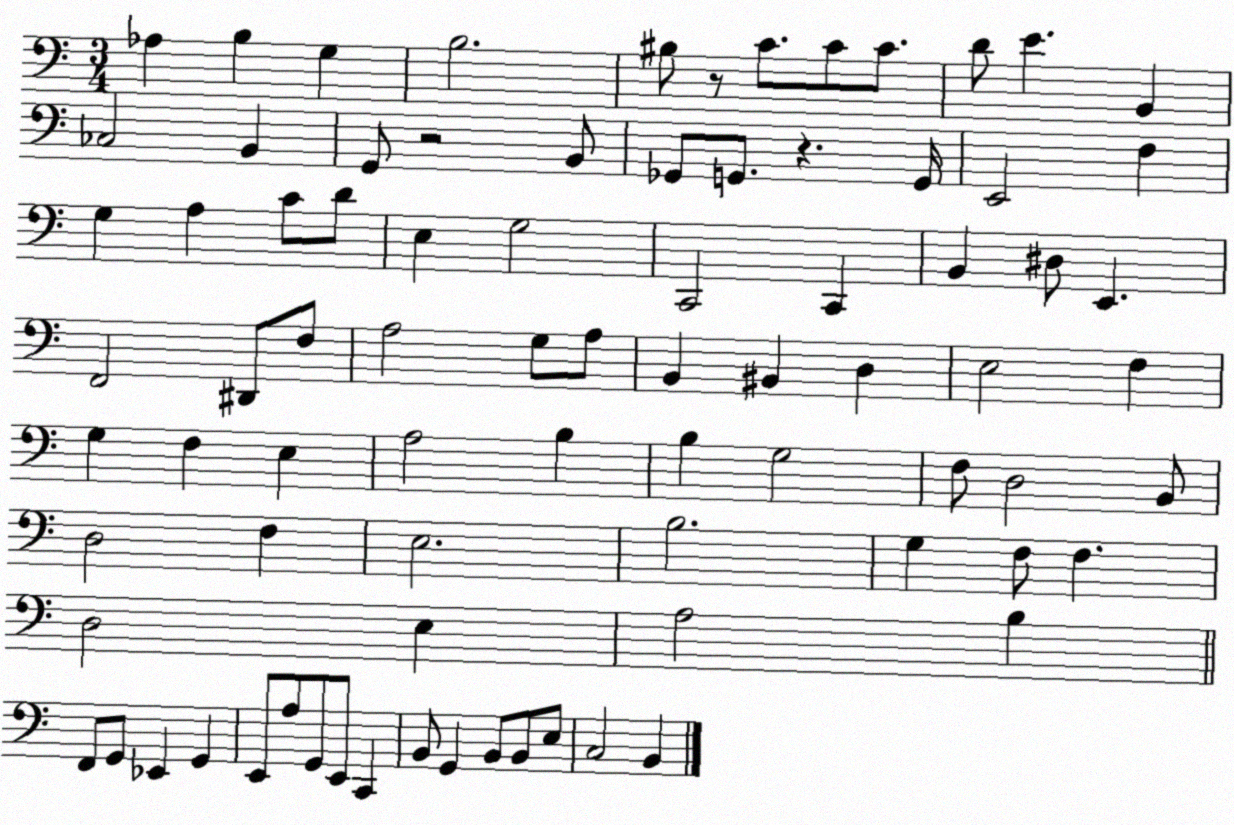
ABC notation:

X:1
T:
M:3/4
L:1/8
K:C clef=bass
_A,2 B,2 G,2 | B,6 | ^B, z C3/2 C C3/2 | D E3 B,,2 |
_C,4 B,,2 | G,, z4 B,, | _G,, =G,,3/2 z3 =G,,/2 | E,,4 F,2 |
G,2 A,2 C D | E,2 G,4 | C,,4 C,,2 | B,,2 ^D, E,,3 |
F,,4 ^D,, F, | A,4 G, A, | B,,2 ^B,,2 D,2 | E,4 F,2 |
G,2 F,2 E,2 | A,4 B,2 | B,2 G,4 | F, D,4 B,, |
D,4 F,2 | E,6 | B,6 | G,2 F, F,3 |
D,4 E,2 | A,4 B,2 ||
K:Am clef=bass
F,, G,, _E,,2 G,,2 | E,, A, G,, E,, C,,2 | B,, G,,2 B,, B,, E, | C,4 B,,2 |]